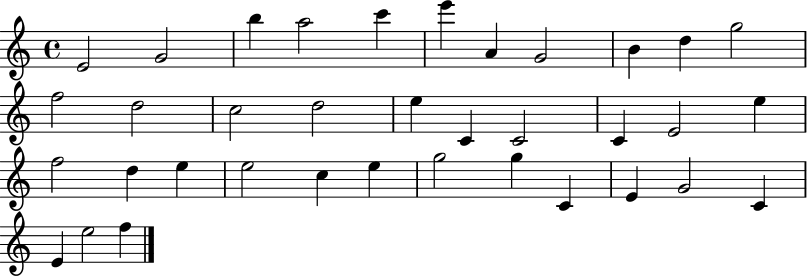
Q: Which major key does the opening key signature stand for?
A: C major